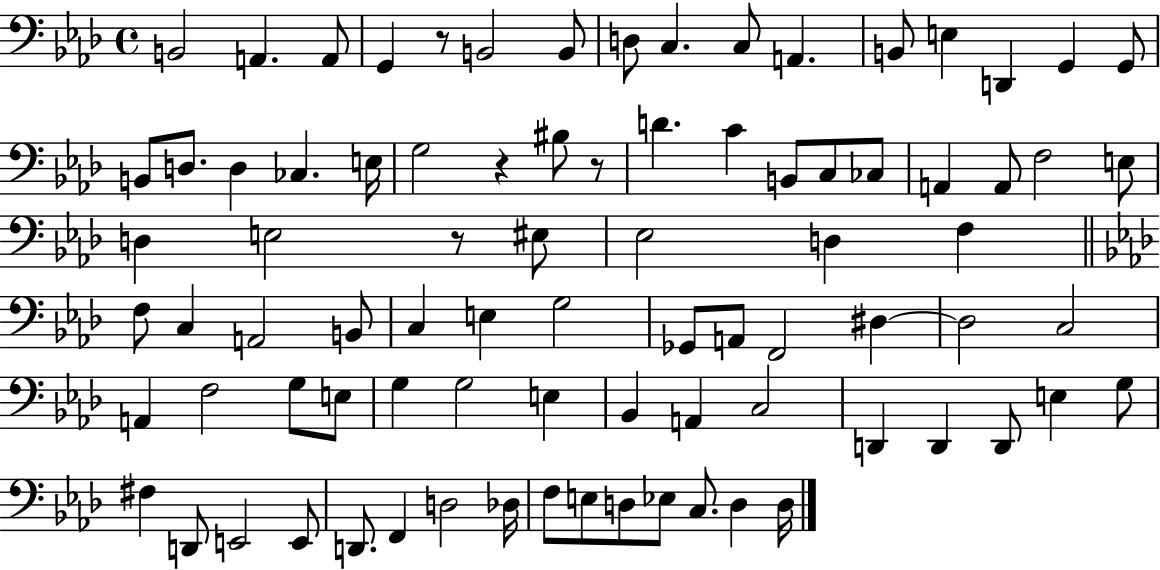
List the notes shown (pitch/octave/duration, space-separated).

B2/h A2/q. A2/e G2/q R/e B2/h B2/e D3/e C3/q. C3/e A2/q. B2/e E3/q D2/q G2/q G2/e B2/e D3/e. D3/q Cb3/q. E3/s G3/h R/q B#3/e R/e D4/q. C4/q B2/e C3/e Cb3/e A2/q A2/e F3/h E3/e D3/q E3/h R/e E#3/e Eb3/h D3/q F3/q F3/e C3/q A2/h B2/e C3/q E3/q G3/h Gb2/e A2/e F2/h D#3/q D#3/h C3/h A2/q F3/h G3/e E3/e G3/q G3/h E3/q Bb2/q A2/q C3/h D2/q D2/q D2/e E3/q G3/e F#3/q D2/e E2/h E2/e D2/e. F2/q D3/h Db3/s F3/e E3/e D3/e Eb3/e C3/e. D3/q D3/s